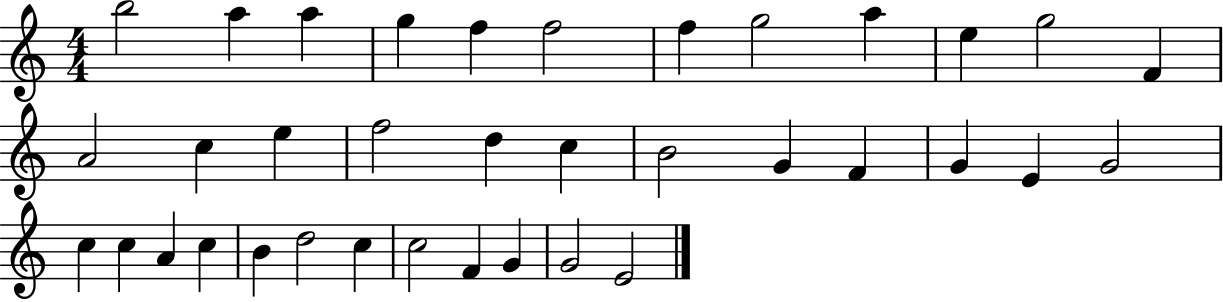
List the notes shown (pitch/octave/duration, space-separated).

B5/h A5/q A5/q G5/q F5/q F5/h F5/q G5/h A5/q E5/q G5/h F4/q A4/h C5/q E5/q F5/h D5/q C5/q B4/h G4/q F4/q G4/q E4/q G4/h C5/q C5/q A4/q C5/q B4/q D5/h C5/q C5/h F4/q G4/q G4/h E4/h